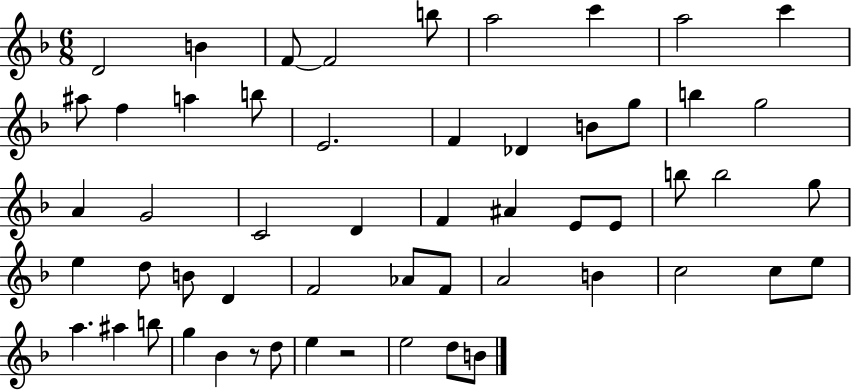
X:1
T:
M:6/8
L:1/8
K:F
D4 =B2 | F- F4 =b | a4 c'2 | a4 c'2 |
^a f2 =a2 =b | E6 | F2 _D2 =B g | =b2 g4 |
A2 G4 | C4 D2 | F2 ^A2 E E | =b =b4 g |
e2 d =B D2 | F4 _A F | A4 =B2 | c4 c e |
a3 ^a2 =b | g2 B2 z d | e2 z4 | e4 d =B |]